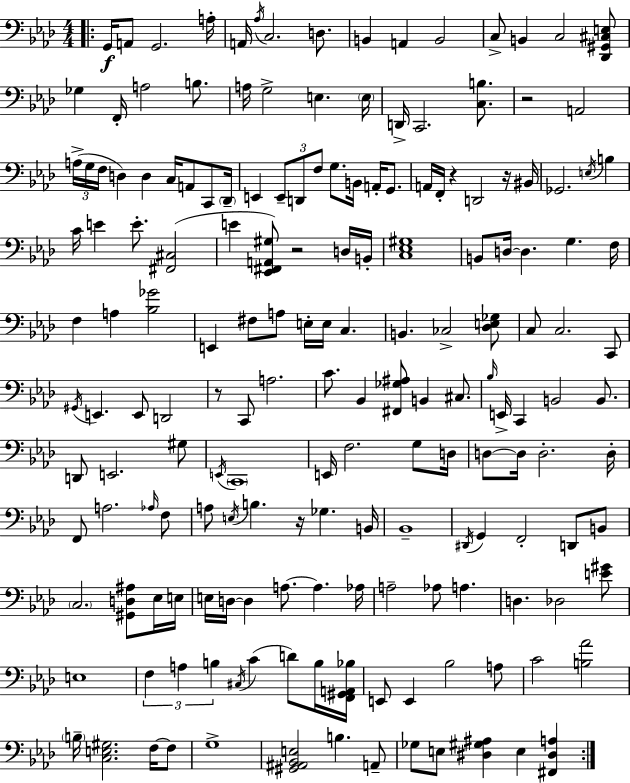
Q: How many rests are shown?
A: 6